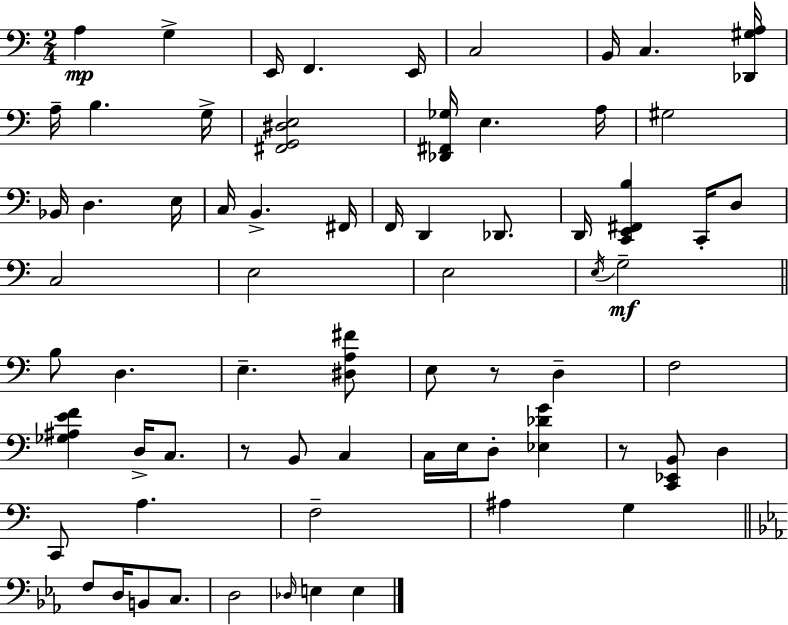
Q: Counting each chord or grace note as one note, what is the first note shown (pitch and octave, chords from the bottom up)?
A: A3